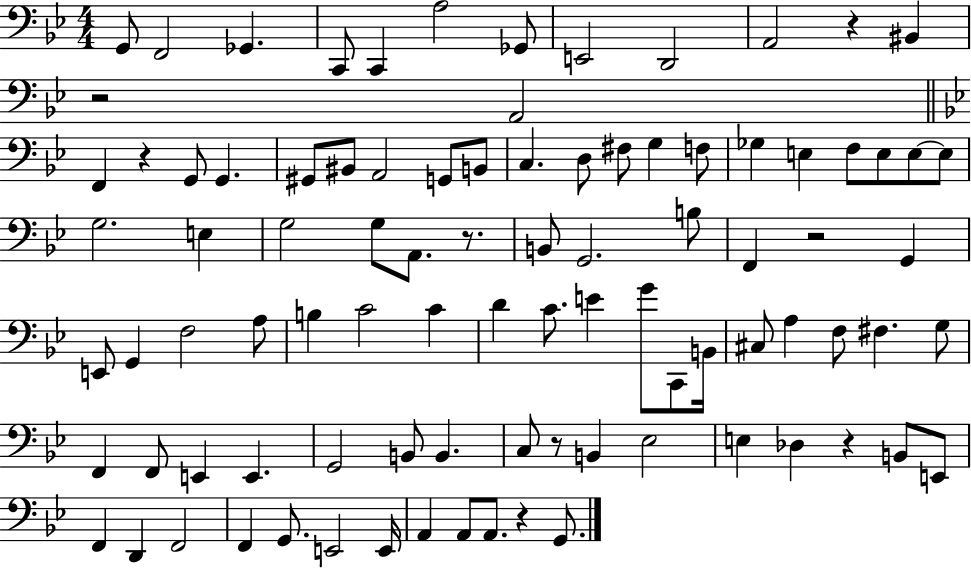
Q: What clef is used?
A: bass